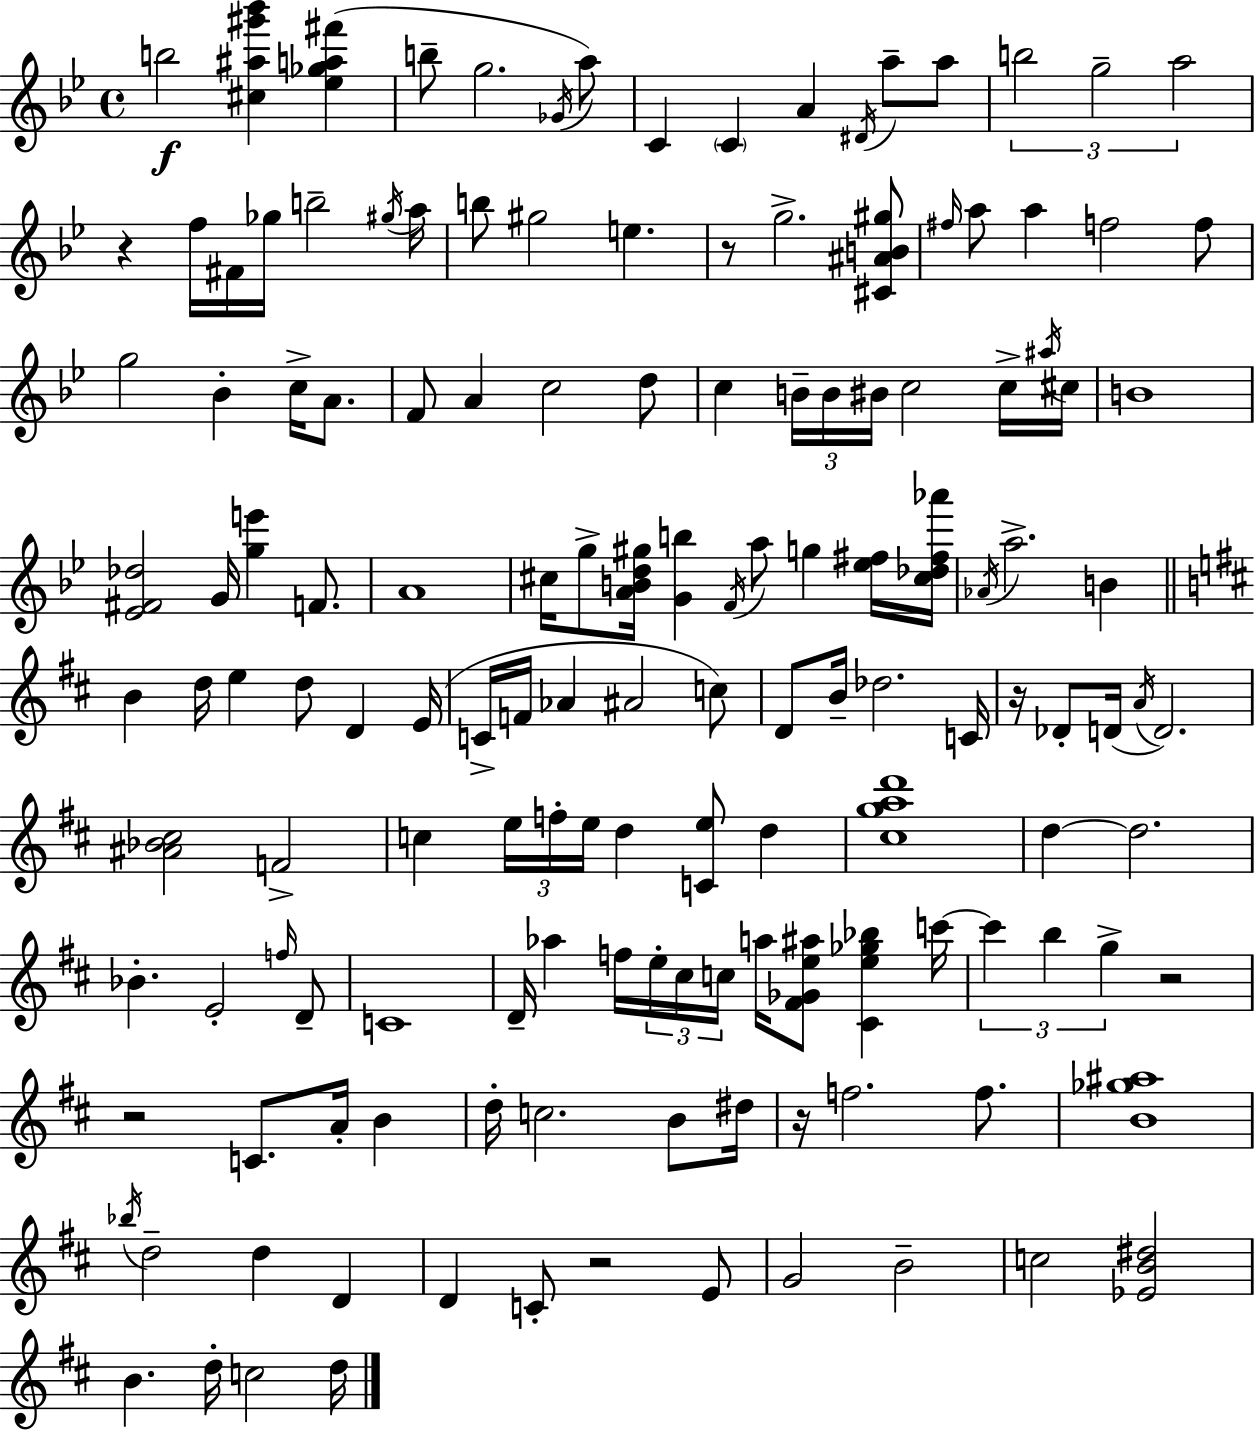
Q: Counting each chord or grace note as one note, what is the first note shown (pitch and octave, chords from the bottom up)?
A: B5